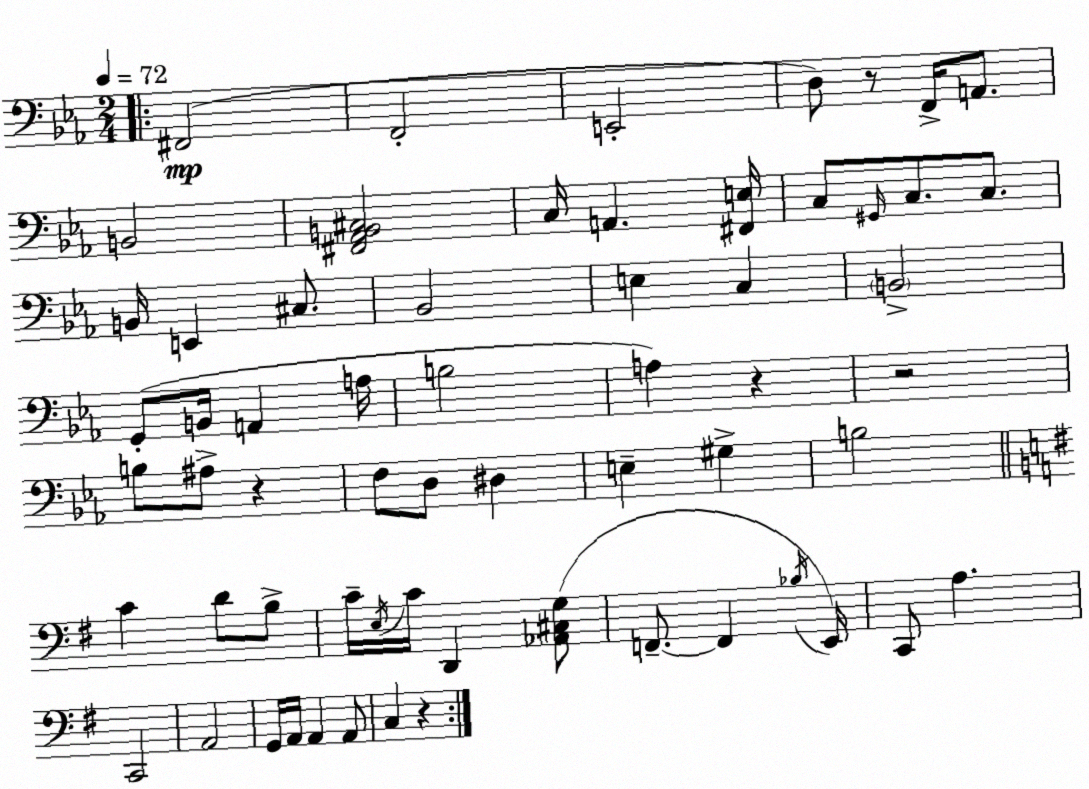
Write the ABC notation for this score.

X:1
T:
M:2/4
L:1/8
Q:1/4=72
K:Cm clef=bass
|: (!mp!^F,,4 | .F,,4 | .=E,,4 | D,) z !accent!F,,/2 =A,,3/2 |
=B,,4 | [^F,,A,,=B,,^C,]4 | C,/2 =A,,3 [^F,,=E,]/2 | C, {^G,,/2} C,3/2 C,3/2 |
=B,,/2 =E,,2 ^C,3/2 | B,,4 | =E,2 C,2 | !accent!=B,,4 |
(.G,, =B,,/2 =A,,2 =A,/2 | =B,4 | =A,2) z2 | z4 |
=B, !accent!^A, z2 | F, D, ^D,2 | !tenuto!=E,2 !accent!^G,2 | =B,4 ||
K:G clef=bass
C2 D !accent!B, | !tenuto!C/2 {/E,/2} C/2 D,,2 ([_A,,^C,G,] | !tenuto!=F,,3/2- =F,,2 {/_B,/2} E,,/2) | C,, A,3 |
C,,4 | A,,4 | G,,/2 A,,/2 A,,2 A,, | C,2 z2 :|